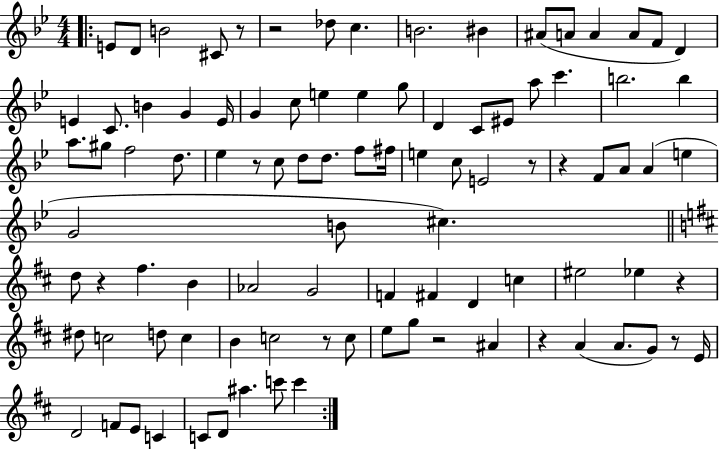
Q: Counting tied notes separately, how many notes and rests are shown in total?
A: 96